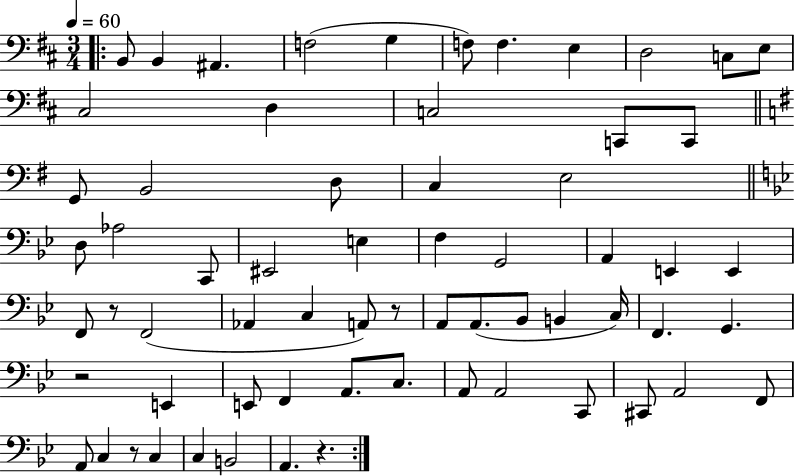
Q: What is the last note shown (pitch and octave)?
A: A2